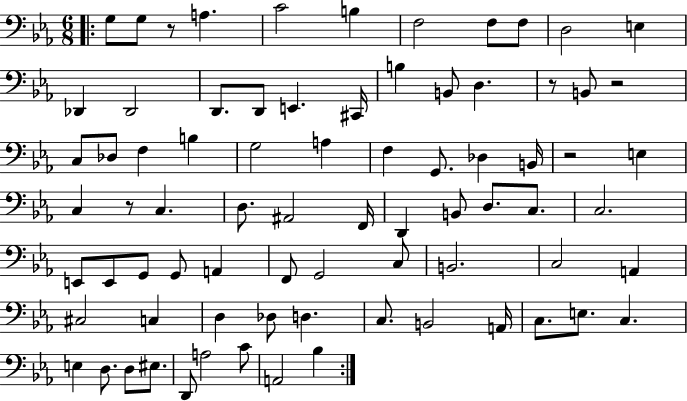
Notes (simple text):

G3/e G3/e R/e A3/q. C4/h B3/q F3/h F3/e F3/e D3/h E3/q Db2/q Db2/h D2/e. D2/e E2/q. C#2/s B3/q B2/e D3/q. R/e B2/e R/h C3/e Db3/e F3/q B3/q G3/h A3/q F3/q G2/e. Db3/q B2/s R/h E3/q C3/q R/e C3/q. D3/e. A#2/h F2/s D2/q B2/e D3/e. C3/e. C3/h. E2/e E2/e G2/e G2/e A2/q F2/e G2/h C3/e B2/h. C3/h A2/q C#3/h C3/q D3/q Db3/e D3/q. C3/e. B2/h A2/s C3/e. E3/e. C3/q. E3/q D3/e. D3/e E#3/e. D2/e A3/h C4/e A2/h Bb3/q